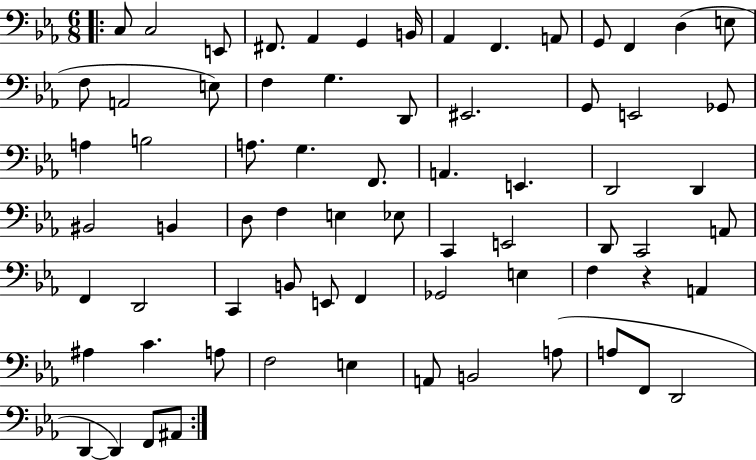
{
  \clef bass
  \numericTimeSignature
  \time 6/8
  \key ees \major
  \repeat volta 2 { \bar ".|:" c8 c2 e,8 | fis,8. aes,4 g,4 b,16 | aes,4 f,4. a,8 | g,8 f,4 d4( e8 | \break f8 a,2 e8) | f4 g4. d,8 | eis,2. | g,8 e,2 ges,8 | \break a4 b2 | a8. g4. f,8. | a,4. e,4. | d,2 d,4 | \break bis,2 b,4 | d8 f4 e4 ees8 | c,4 e,2 | d,8 c,2 a,8 | \break f,4 d,2 | c,4 b,8 e,8 f,4 | ges,2 e4 | f4 r4 a,4 | \break ais4 c'4. a8 | f2 e4 | a,8 b,2 a8( | a8 f,8 d,2 | \break d,4~ d,4) f,8 ais,8 | }
}